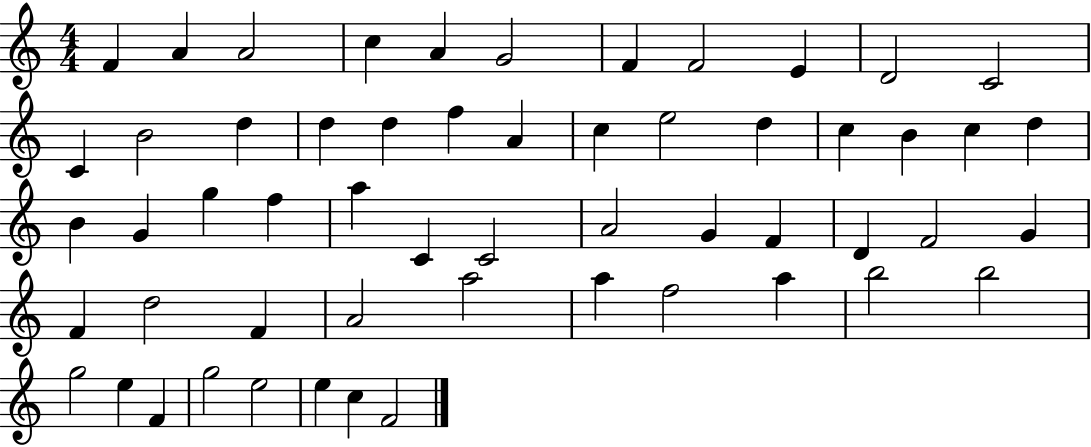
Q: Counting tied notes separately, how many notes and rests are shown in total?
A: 56